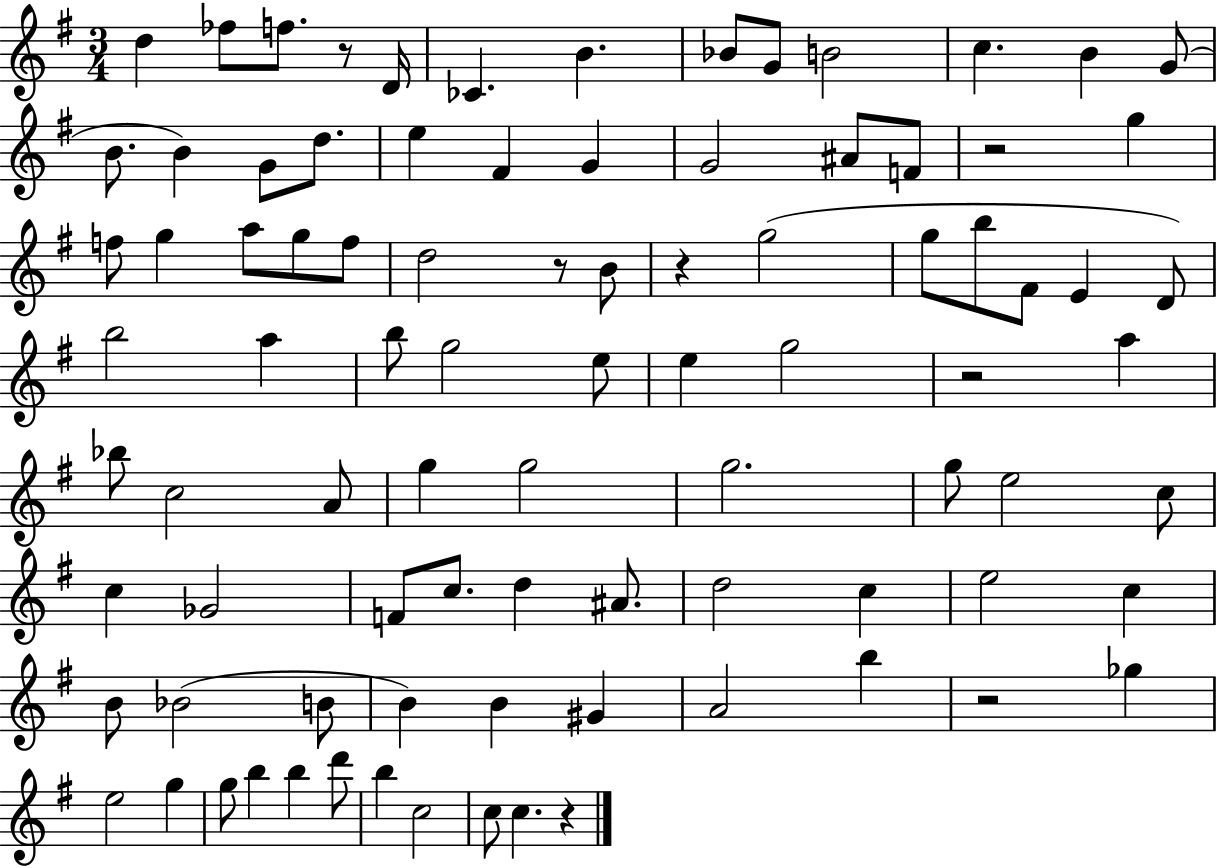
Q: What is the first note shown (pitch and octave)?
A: D5